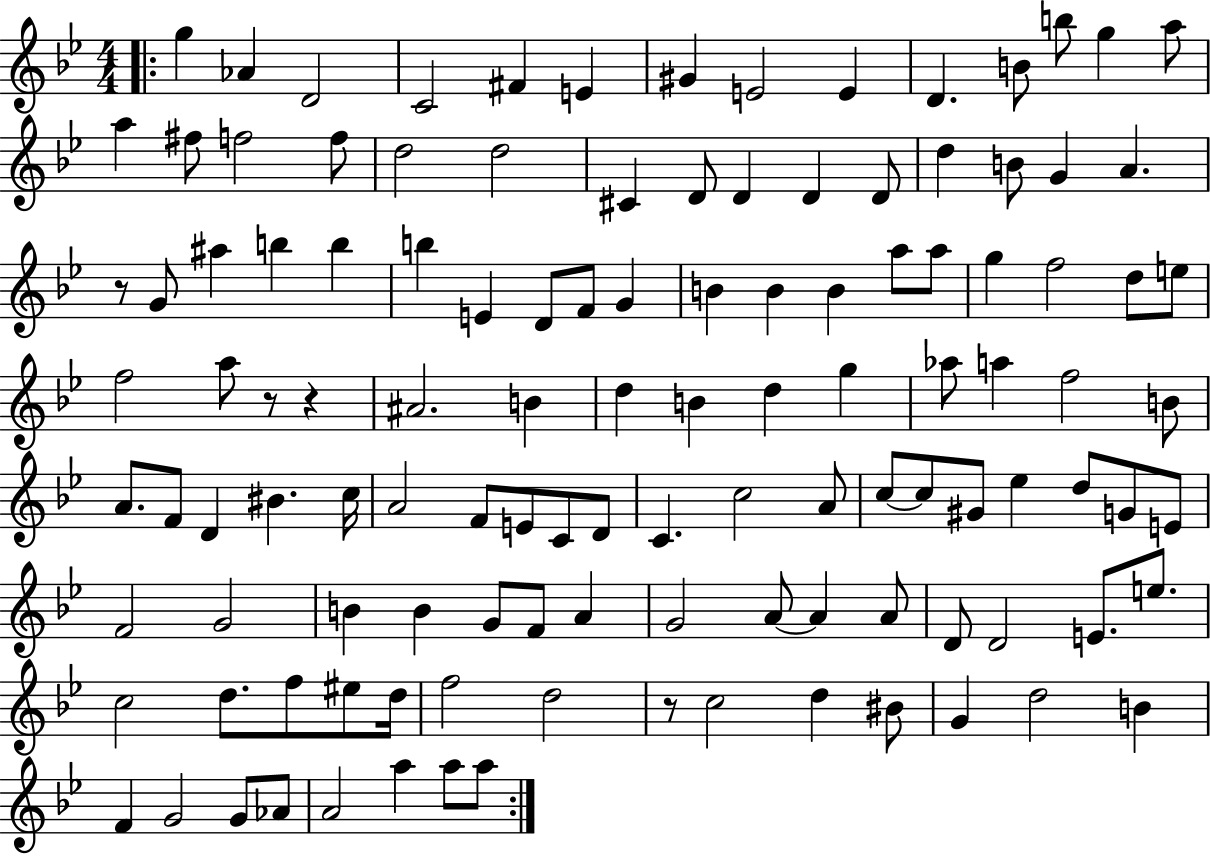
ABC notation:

X:1
T:
M:4/4
L:1/8
K:Bb
|: g2 _A2 D4 | C4 ^F2 =E2 | ^G2 =E4 =E2 | D3 =B =b g2 a |
a2 ^f =f4 =f | d4 d4 | ^C2 D D2 D2 D | d2 =B G2 A3 |
z G ^a2 =b2 =b2 | =b2 =E2 D F G2 | =B2 =B2 =B2 a a | g2 f4 d =e |
f4 a z z2 | ^A6 =B2 | d2 =B2 d2 g2 | _a =a2 f4 =B |
A3/2 F D2 ^B3 c/2 | A4 F =E C D | C3 c4 A | c- c ^G e2 d =G =E |
F4 G4 | =B2 =B2 G F A2 | G4 A- A2 A | D D4 =E3/2 =e3/2 |
c4 d3/2 f ^e d/2 | f4 d4 | z c4 d2 ^B | G2 d4 =B2 |
F2 G4 G _A | A4 a2 a a :|